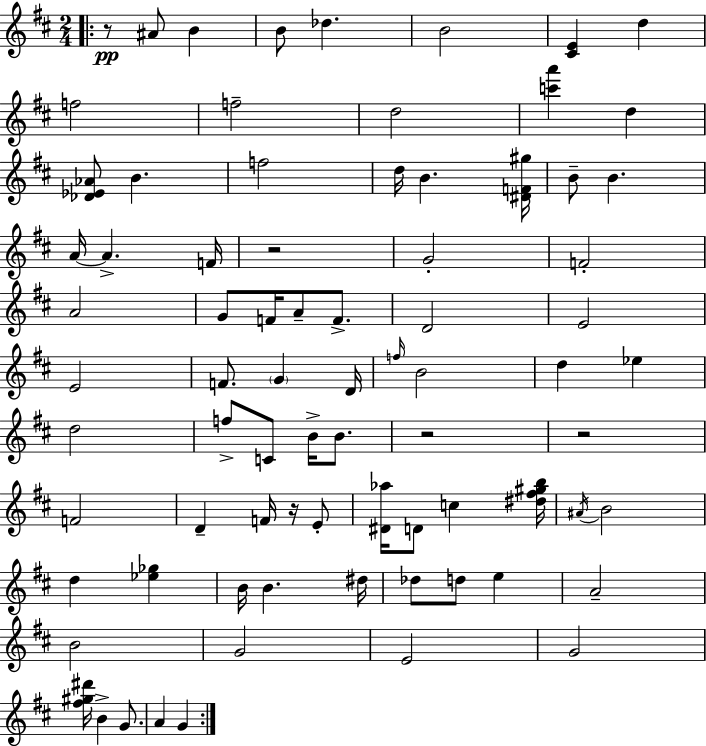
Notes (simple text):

R/e A#4/e B4/q B4/e Db5/q. B4/h [C#4,E4]/q D5/q F5/h F5/h D5/h [C6,A6]/q D5/q [Db4,Eb4,Ab4]/e B4/q. F5/h D5/s B4/q. [D#4,F4,G#5]/s B4/e B4/q. A4/s A4/q. F4/s R/h G4/h F4/h A4/h G4/e F4/s A4/e F4/e. D4/h E4/h E4/h F4/e. G4/q D4/s {F5/s} B4/h D5/q Eb5/q D5/h F5/e C4/e B4/s B4/e. R/h R/h F4/h D4/q F4/s R/s E4/e [D#4,Ab5]/s D4/e C5/q [D#5,F#5,G#5,B5]/s {A#4/s} B4/h D5/q [Eb5,Gb5]/q B4/s B4/q. D#5/s Db5/e D5/e E5/q A4/h B4/h G4/h E4/h G4/h [F#5,G#5,D#6]/s B4/q G4/e. A4/q G4/q